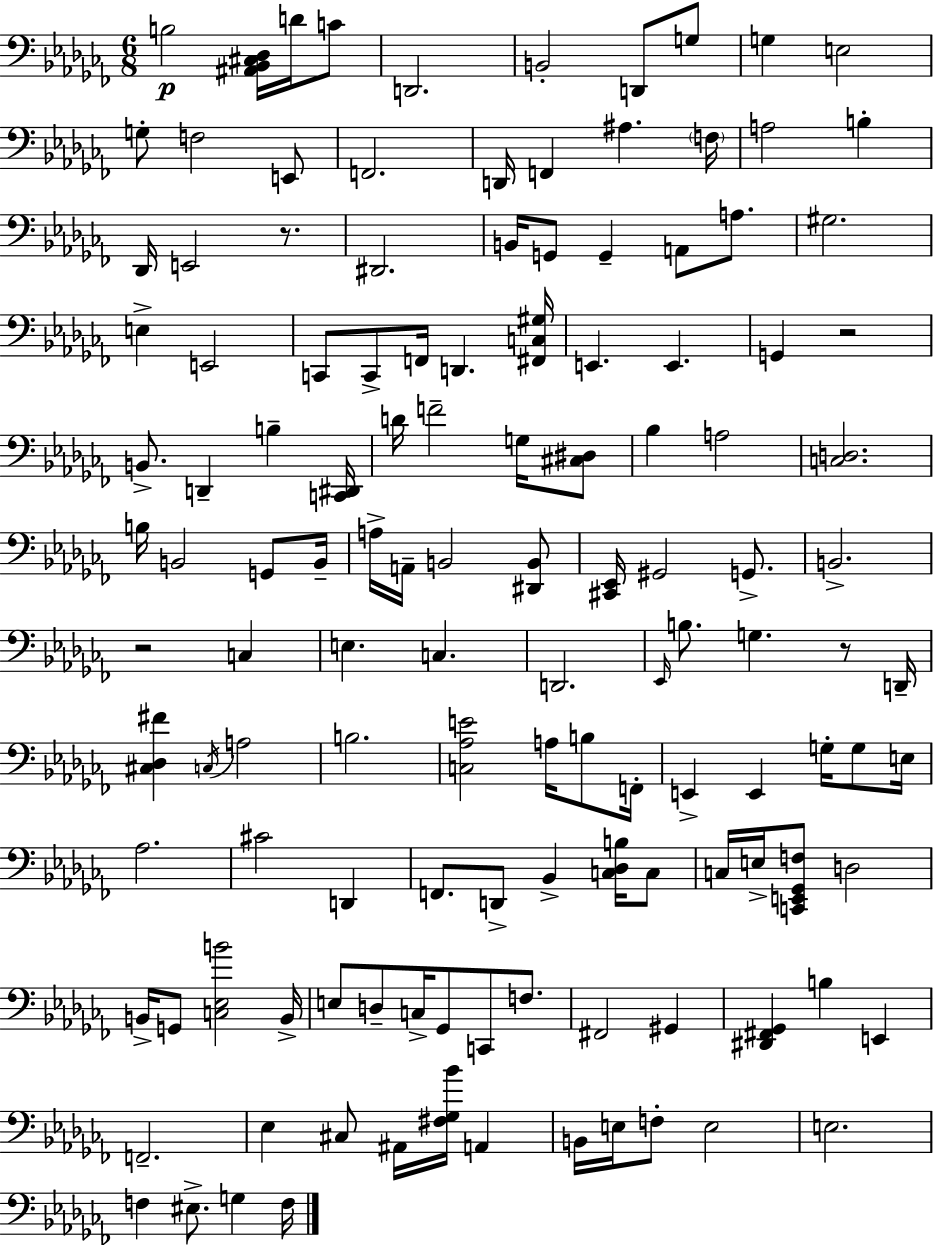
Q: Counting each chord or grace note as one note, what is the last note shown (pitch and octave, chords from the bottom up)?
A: F3